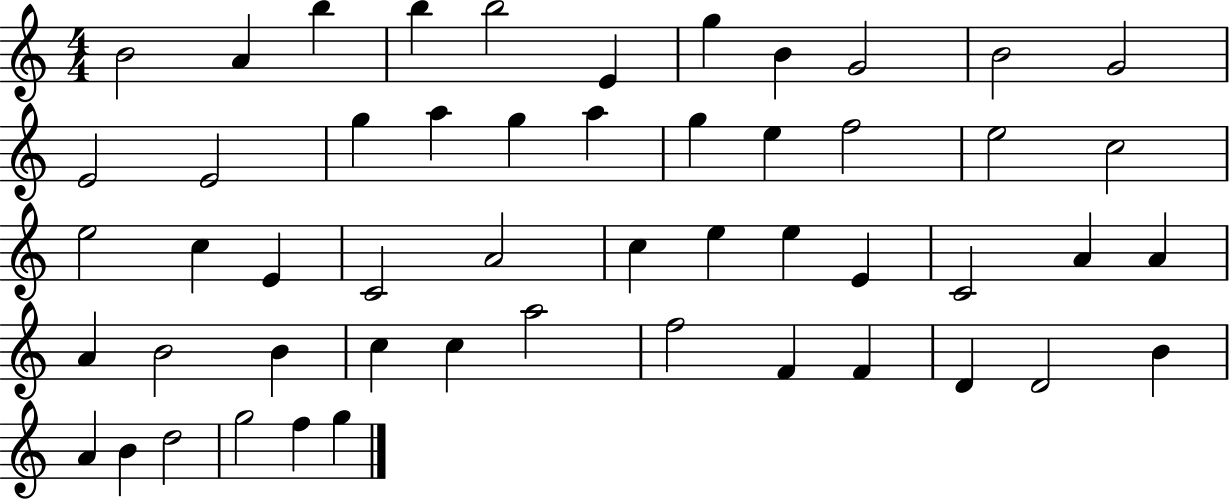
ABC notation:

X:1
T:
M:4/4
L:1/8
K:C
B4 A2 b2 | b2 b4 E2 | g2 B2 G4 | B4 G4 |
E4 E4 | g2 a2 g2 a2 | g2 e2 f4 | e4 c4 |
e4 c2 E2 | C4 A4 | c2 e2 e2 E2 | C4 A2 A2 |
A2 B4 B2 | c2 c2 a4 | f4 F2 F2 | D2 D4 B2 |
A2 B2 d4 | g4 f2 g2 |]